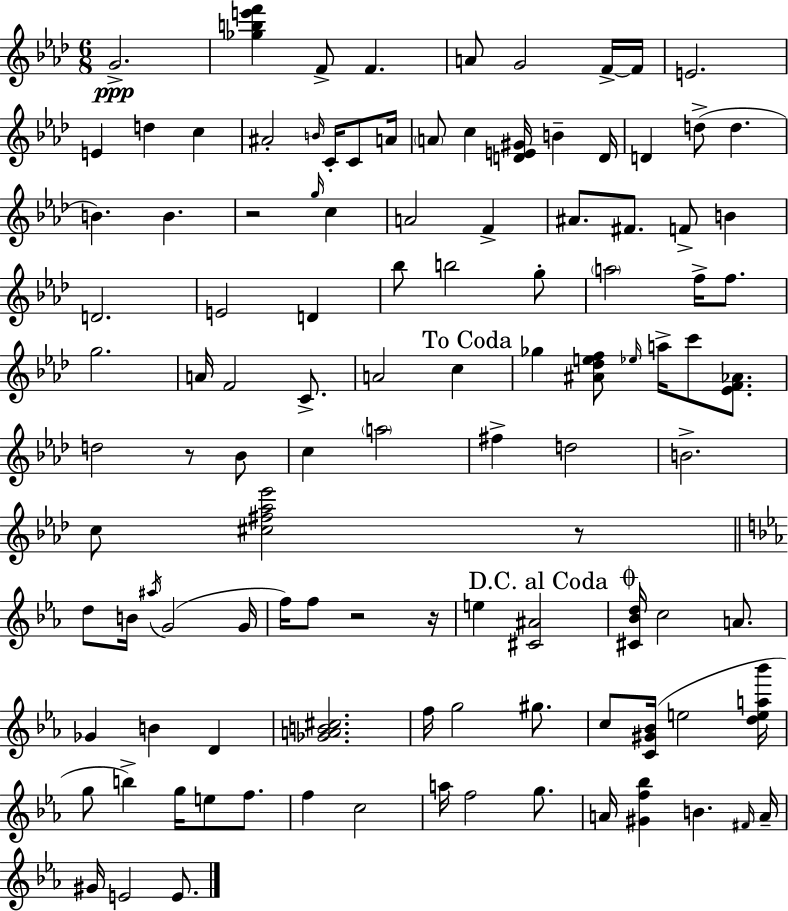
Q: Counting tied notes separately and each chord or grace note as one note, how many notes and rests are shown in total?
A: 111